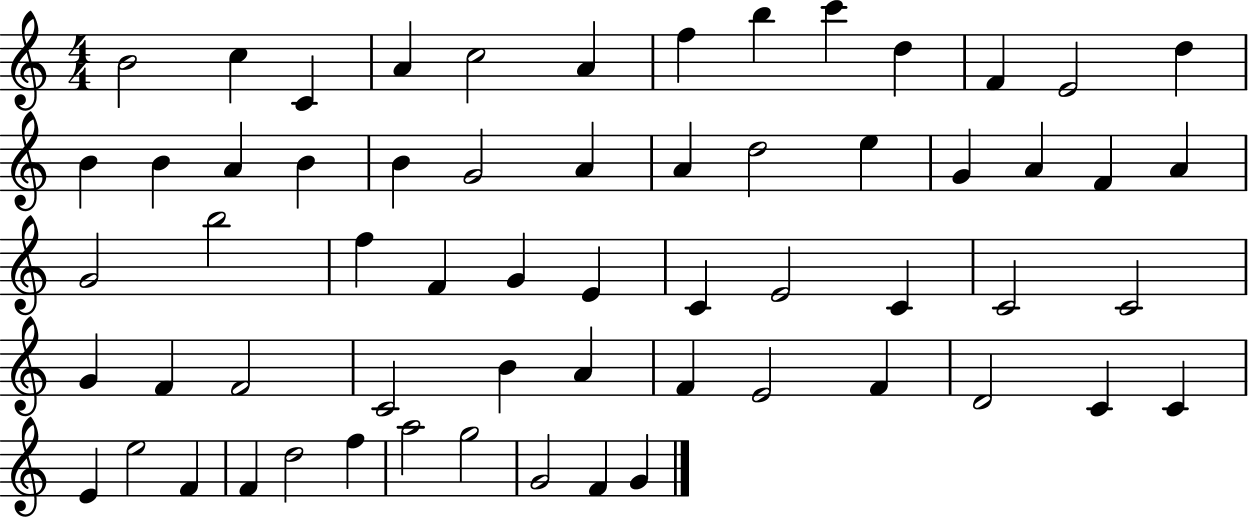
{
  \clef treble
  \numericTimeSignature
  \time 4/4
  \key c \major
  b'2 c''4 c'4 | a'4 c''2 a'4 | f''4 b''4 c'''4 d''4 | f'4 e'2 d''4 | \break b'4 b'4 a'4 b'4 | b'4 g'2 a'4 | a'4 d''2 e''4 | g'4 a'4 f'4 a'4 | \break g'2 b''2 | f''4 f'4 g'4 e'4 | c'4 e'2 c'4 | c'2 c'2 | \break g'4 f'4 f'2 | c'2 b'4 a'4 | f'4 e'2 f'4 | d'2 c'4 c'4 | \break e'4 e''2 f'4 | f'4 d''2 f''4 | a''2 g''2 | g'2 f'4 g'4 | \break \bar "|."
}